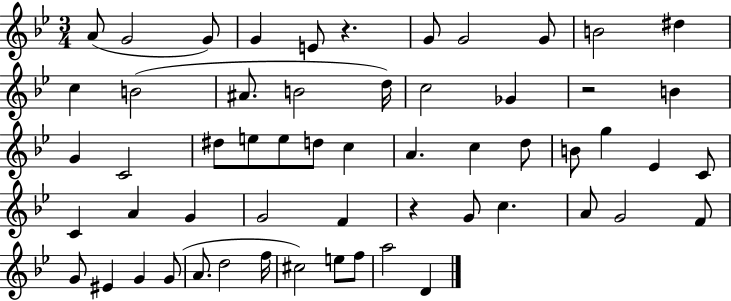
X:1
T:
M:3/4
L:1/8
K:Bb
(A G4 G) | G2 =E z3 | G G4 G | =B4 ^d2 |
c2 (=B4 | ^A3/2 =B4 d/2) | c4 _G2 | z4 =B2 |
G2 C4 | ^d =e =e =d c2 | A3 c2 d | =B g2 E2 C |
C2 A2 G2 | G4 F2 | z2 G c3 | A G4 F |
G ^E2 G2 (G | A3/2 d4 f/2 | ^c4) =e f | a4 D2 |]